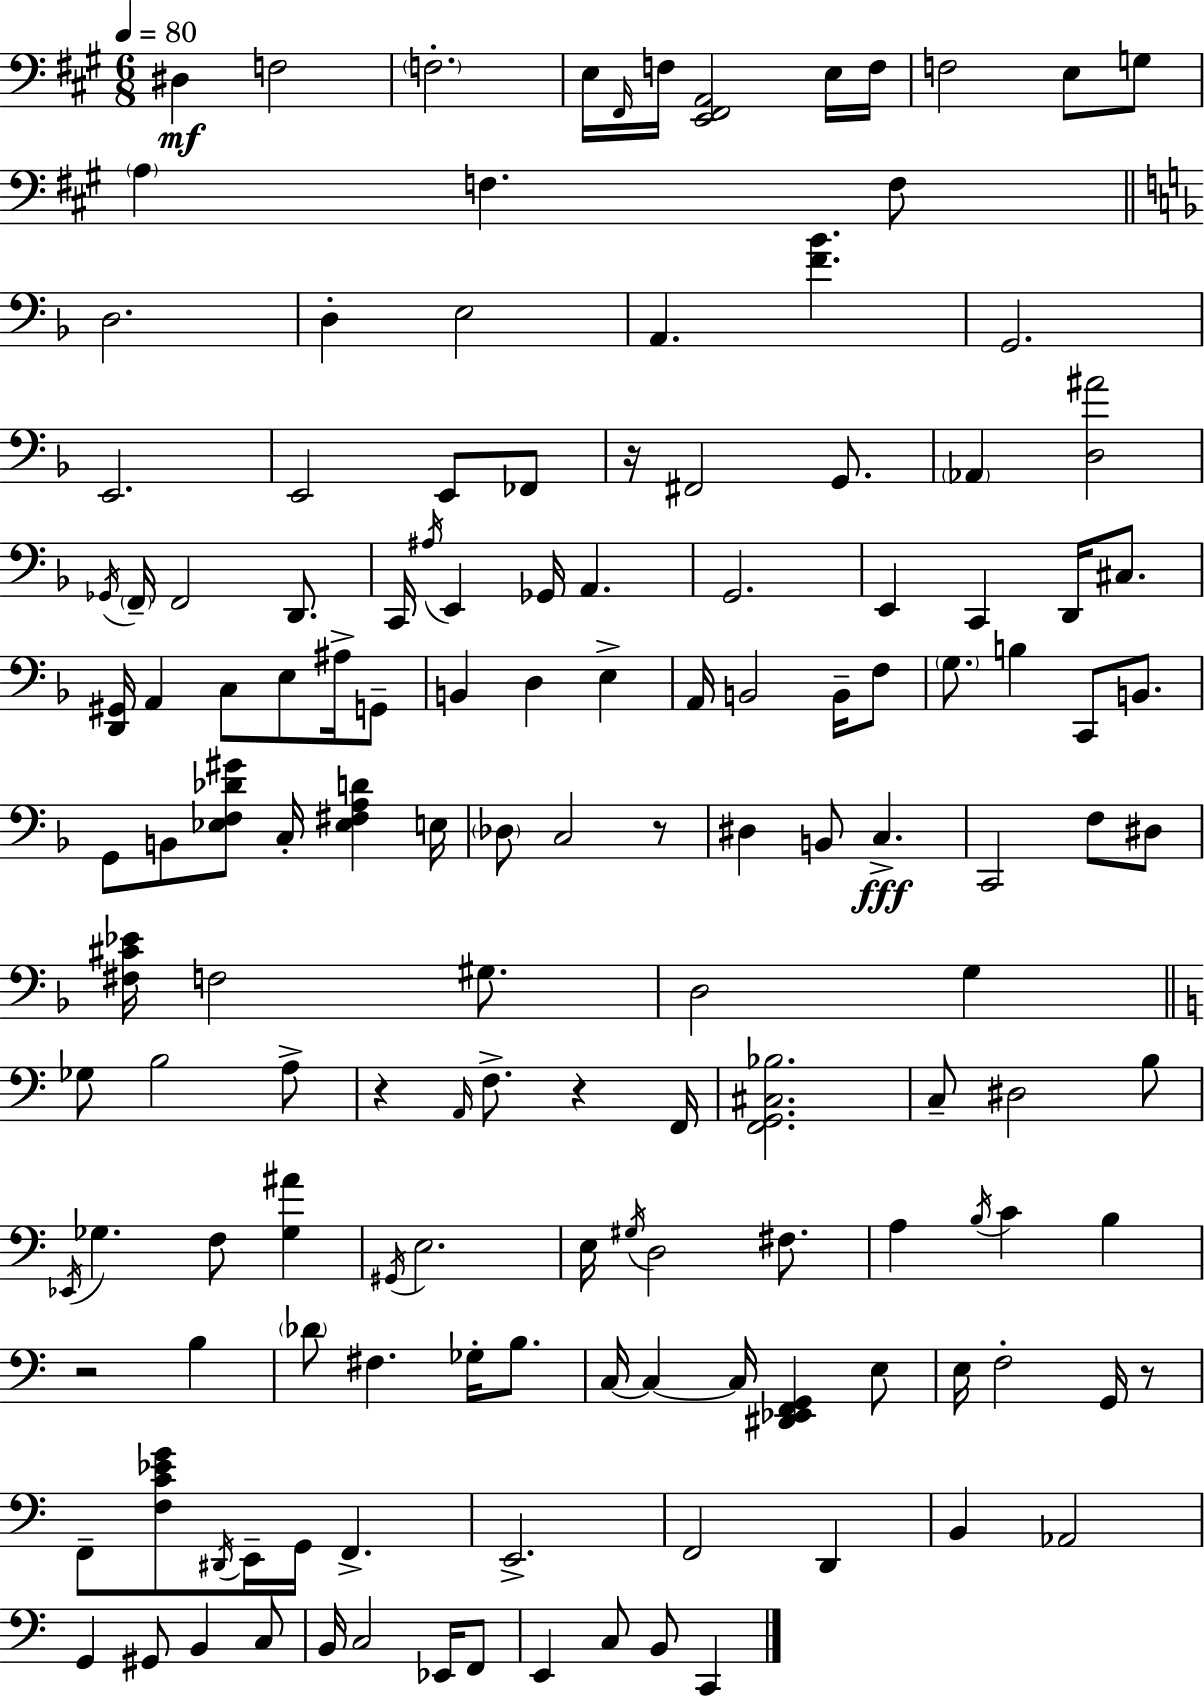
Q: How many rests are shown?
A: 6